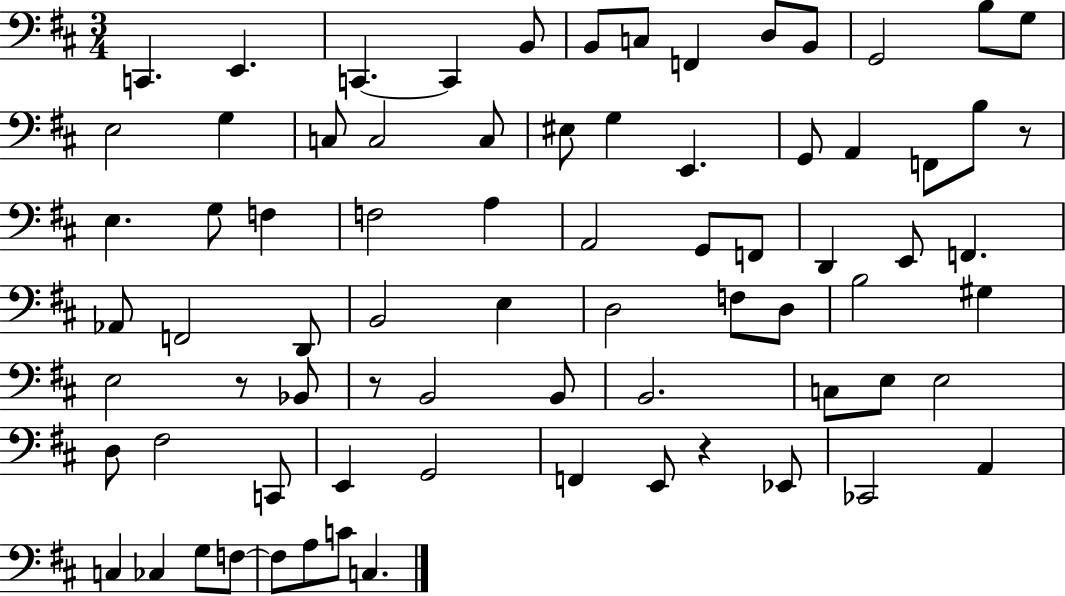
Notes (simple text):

C2/q. E2/q. C2/q. C2/q B2/e B2/e C3/e F2/q D3/e B2/e G2/h B3/e G3/e E3/h G3/q C3/e C3/h C3/e E#3/e G3/q E2/q. G2/e A2/q F2/e B3/e R/e E3/q. G3/e F3/q F3/h A3/q A2/h G2/e F2/e D2/q E2/e F2/q. Ab2/e F2/h D2/e B2/h E3/q D3/h F3/e D3/e B3/h G#3/q E3/h R/e Bb2/e R/e B2/h B2/e B2/h. C3/e E3/e E3/h D3/e F#3/h C2/e E2/q G2/h F2/q E2/e R/q Eb2/e Cb2/h A2/q C3/q Cb3/q G3/e F3/e F3/e A3/e C4/e C3/q.